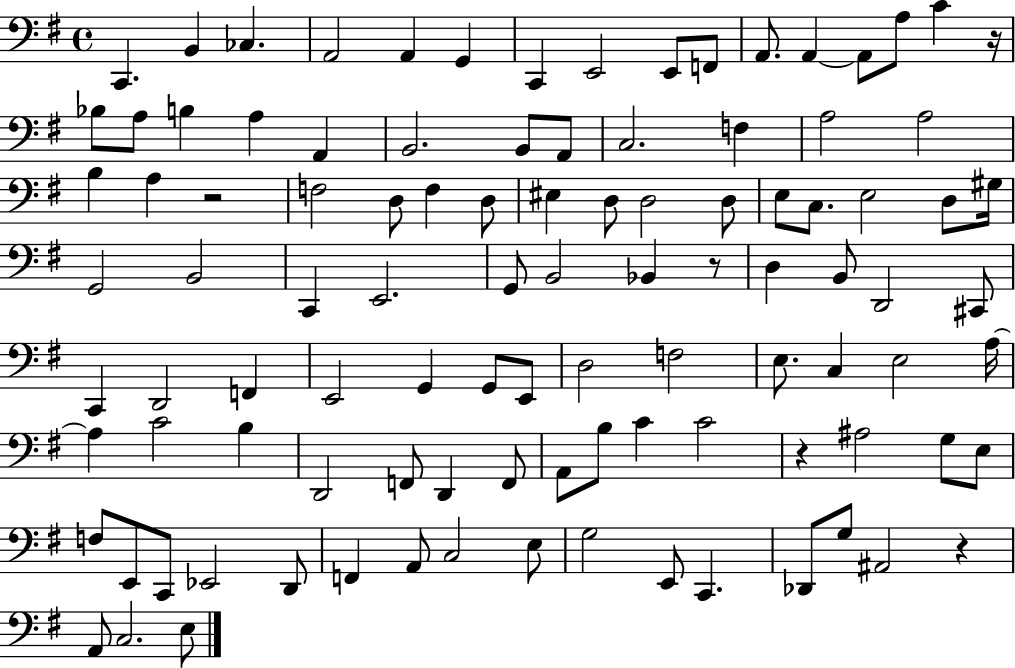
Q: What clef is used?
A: bass